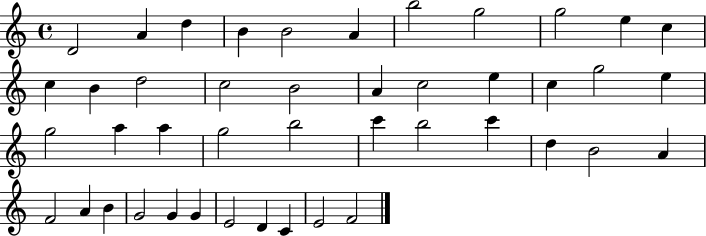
X:1
T:
M:C
L:1/8
K:C
D4 A2 d2 | B2 B4 A2 | b4 g4 | g4 e2 c2 |
c2 B2 d4 | c4 B4 | A2 c4 e2 | c2 g4 e2 |
g4 a2 a2 | g4 b4 | c'2 b4 c'2 | d2 B4 A2 |
F4 A2 B2 | G4 G2 G2 | E4 D2 C2 | E4 F4 |]